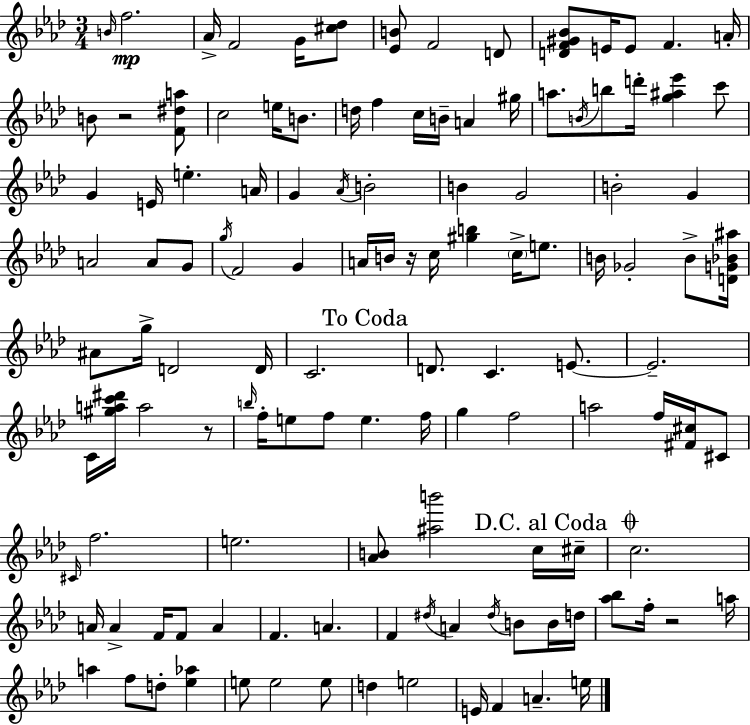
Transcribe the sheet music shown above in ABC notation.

X:1
T:
M:3/4
L:1/8
K:Ab
{=B/2} !mp!f6 | !accent!A/2 F4 G/2 [^cd] | [E=B] F4 =D | [=DF^GB] =E/2 =E F3 .=A/2 |
=B z4 [F^d=a] | c4 =e/2 =B3/2 | =d/2 f2 c/2 !tenuto!=B/2 =A2 ^g/2 | =a3/2 {/=B/2} =b .=d'/2 [g^ae']2 c' |
G2 =E/2 .=e3 =A/2 | G2 {/A/2} .=B4 | =B2 G4 | .=B4 G2 |
=A4 =A G | {/g/2} F4 G2 | =A/2 =B/2 z/2 c/2 [^g=b]2 !accent!c/2 =e3/2 | =B/2 ._G4 !accent!=B [=D=G_B^a]/2 |
^A !accent!g/2 =D4 =D/2 | C6 "^To Coda"| =D3/2 C3 =E3/2- | !tenuto!=E6 |
C/2 [^g=ac'^d']/2 =a4 z | {=b/2} .f/2 =e f =e3 f/2 | g2 f4 | =a4 f/2 [^F^c]/2 ^C |
{^C/2} f6 | =e6 | [A=B] [^a=b']4 c/2 !tenuto!^c/2 "^D.C. al Coda"| !coda!c6 |
=A/2 !accent!=A2 F/2 F =A2 | F3 =A3 | F2 {/^d/2} =A2 {/^d/2} =B =B/2 =d/2 | [ab] .f/2 z4 =a/2 |
=a2 f .=d [e_a]2 | =e =e4 =e | =d2 =e4 | =E/2 F2 !tenuto!=A3 =e/2 |]